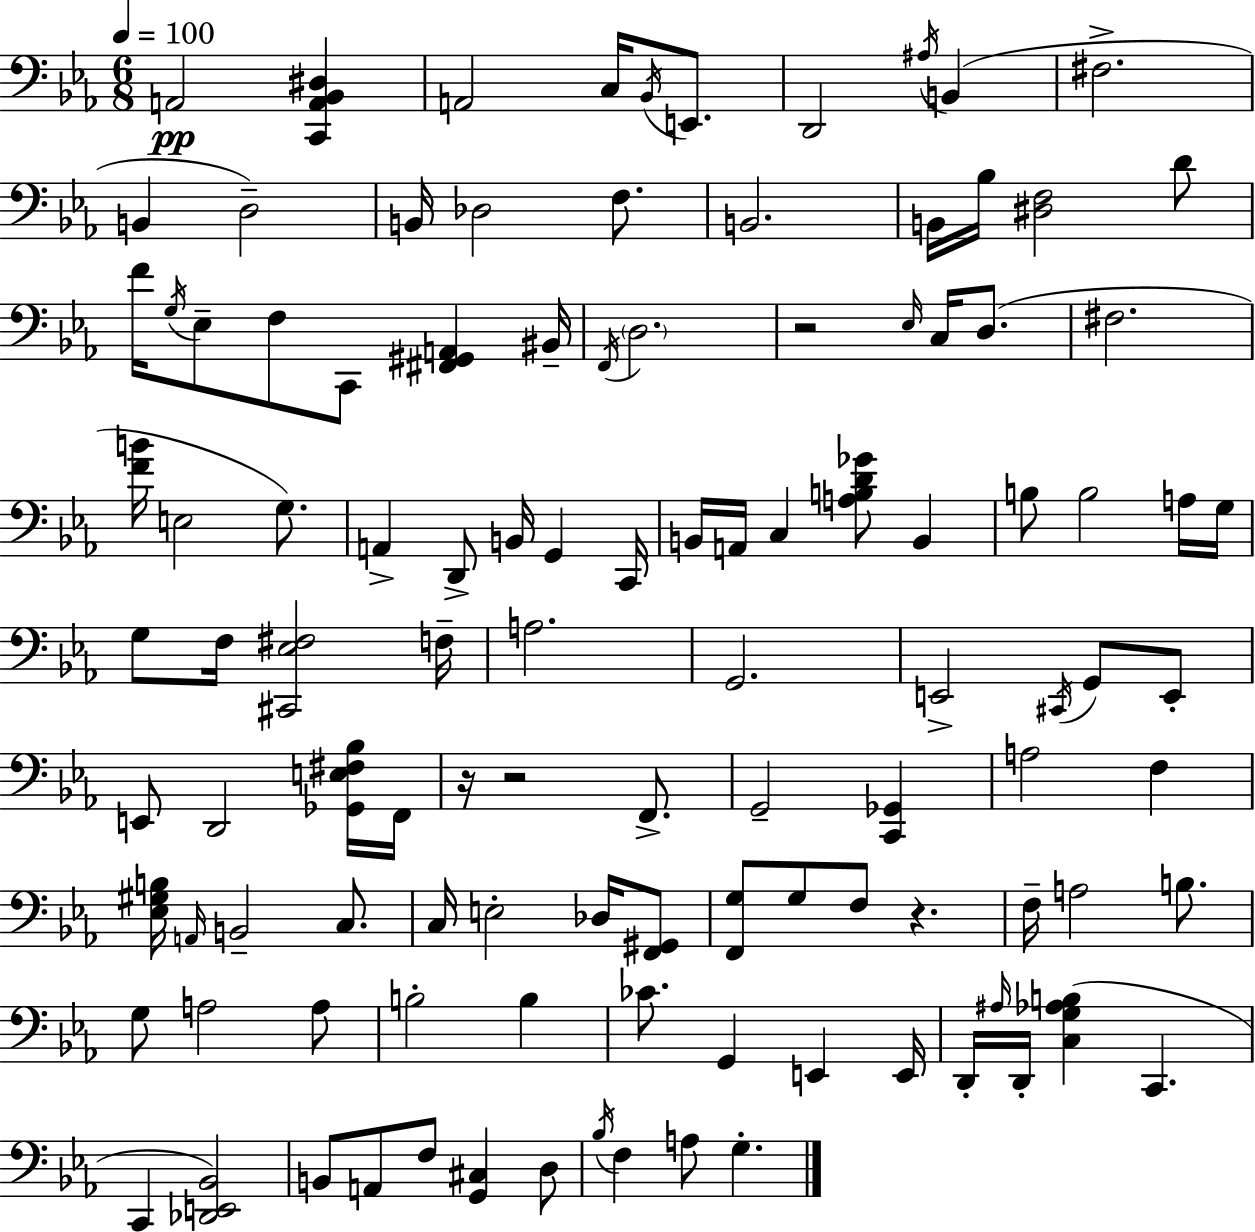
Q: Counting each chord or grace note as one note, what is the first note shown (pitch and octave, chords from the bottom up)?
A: A2